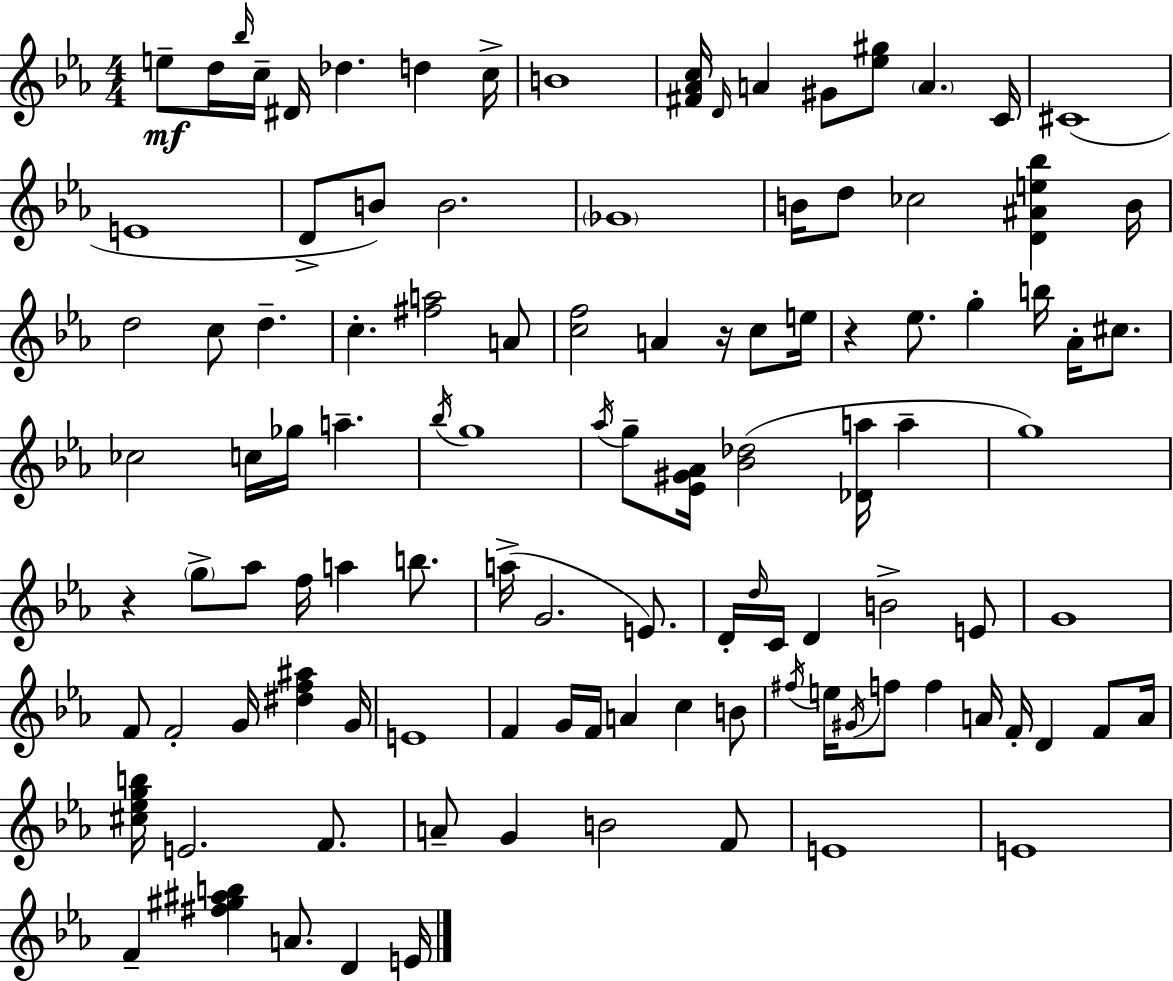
E5/e D5/s {Bb5/s} C5/s D#4/s Db5/q. D5/q C5/s B4/w [F#4,Ab4,C5]/s {D4/s} A4/q G#4/e [Eb5,G#5]/e A4/q. C4/s C#4/w E4/w D4/e B4/e B4/h. Gb4/w B4/s D5/e Cb5/h [D4,A#4,E5,Bb5]/q B4/s D5/h C5/e D5/q. C5/q. [F#5,A5]/h A4/e [C5,F5]/h A4/q R/s C5/e E5/s R/q Eb5/e. G5/q B5/s Ab4/s C#5/e. Cb5/h C5/s Gb5/s A5/q. {Bb5/s} G5/w {Ab5/s} G5/e [Eb4,G#4,Ab4]/s [Bb4,Db5]/h [Db4,A5]/s A5/q G5/w R/q G5/e Ab5/e F5/s A5/q B5/e. A5/s G4/h. E4/e. D4/s {D5/s} C4/s D4/q B4/h E4/e G4/w F4/e F4/h G4/s [D#5,F5,A#5]/q G4/s E4/w F4/q G4/s F4/s A4/q C5/q B4/e {F#5/s} E5/s {G#4/s} F5/e F5/q A4/s F4/s D4/q F4/e A4/s [C#5,Eb5,G5,B5]/s E4/h. F4/e. A4/e G4/q B4/h F4/e E4/w E4/w F4/q [F#5,G#5,A#5,B5]/q A4/e. D4/q E4/s